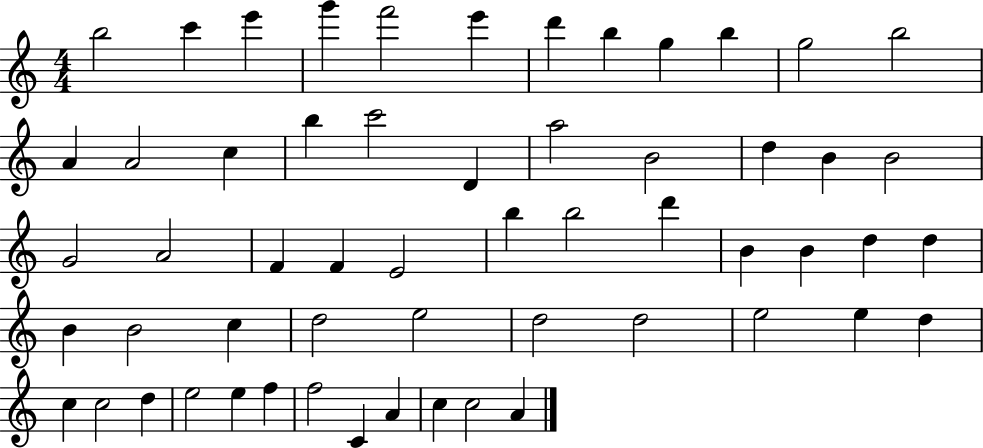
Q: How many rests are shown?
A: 0